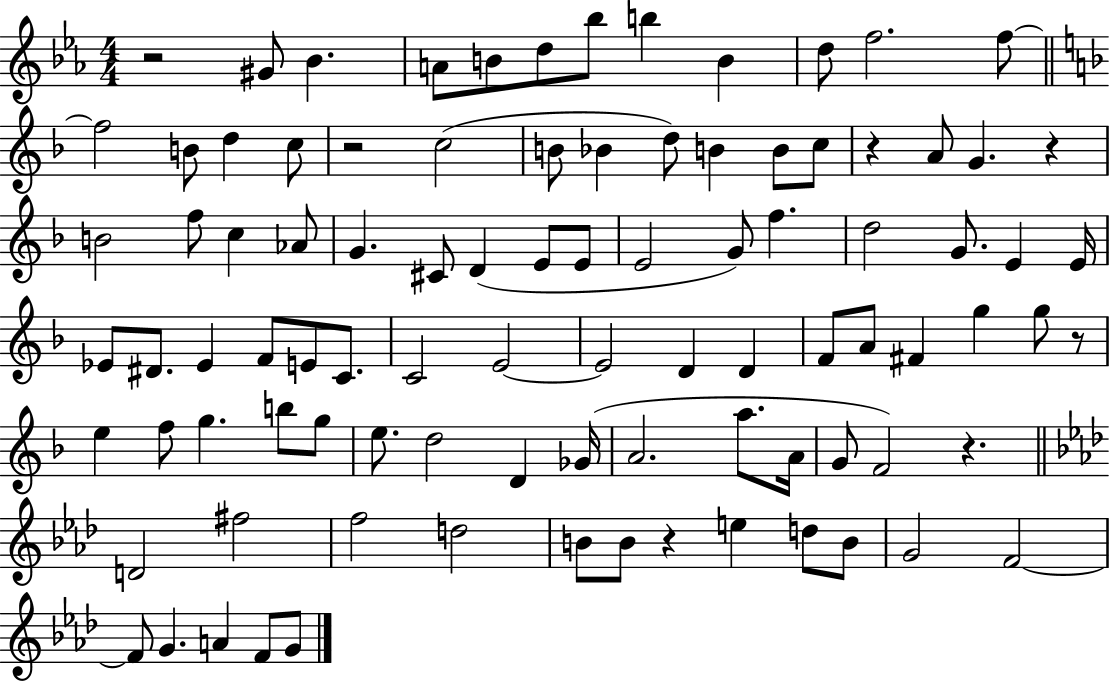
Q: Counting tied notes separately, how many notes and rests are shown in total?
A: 93